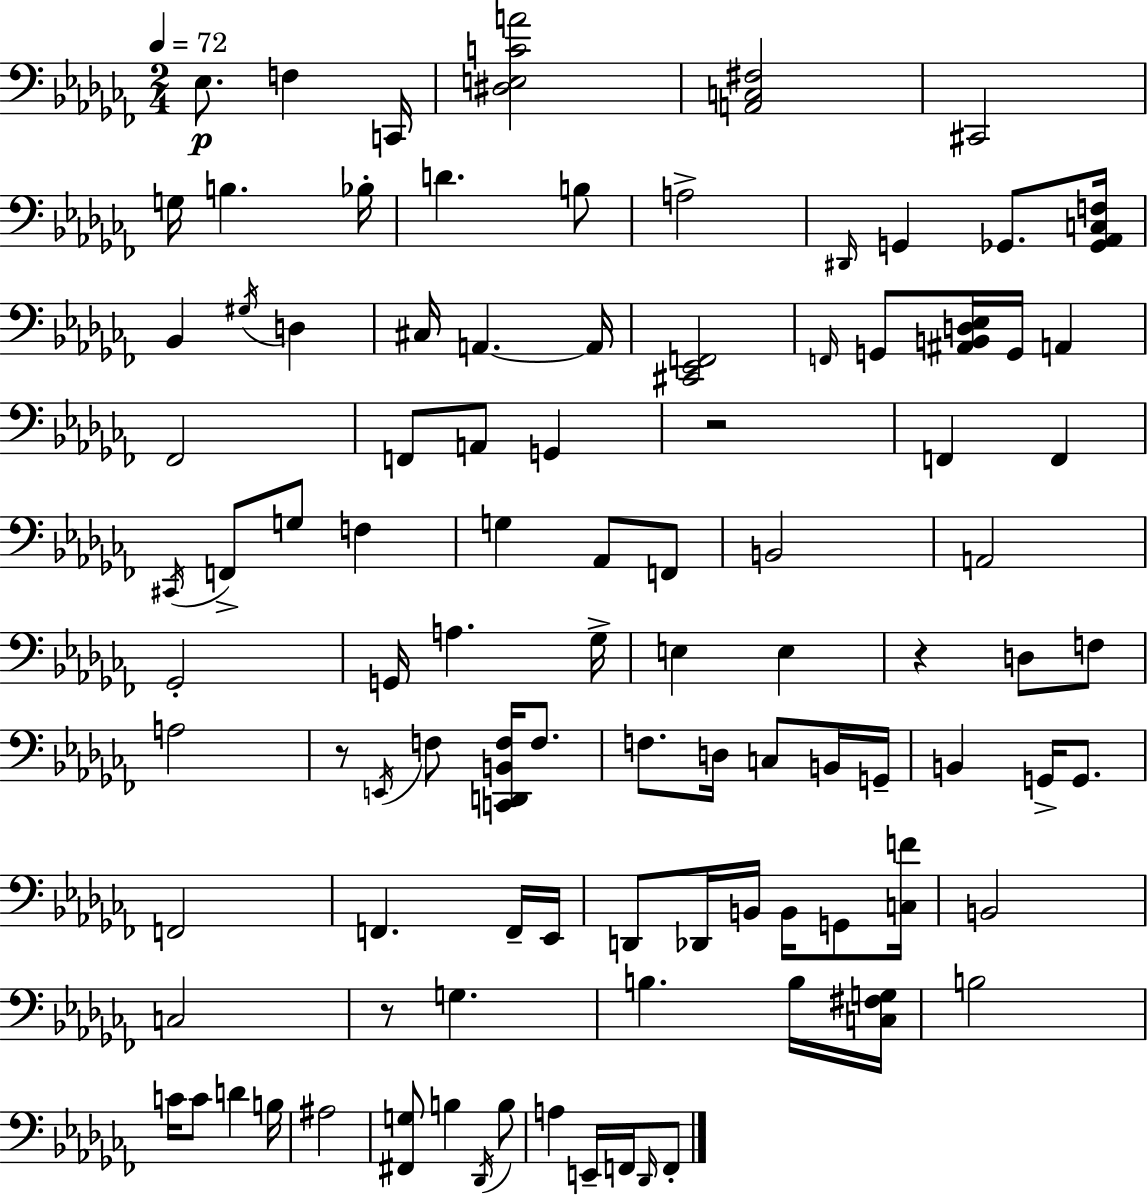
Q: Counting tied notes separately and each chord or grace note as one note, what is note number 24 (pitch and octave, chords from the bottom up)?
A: F2